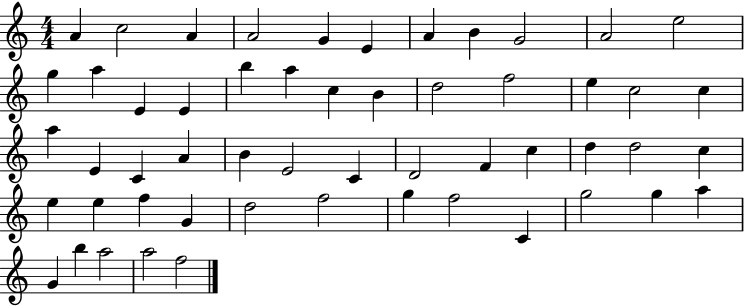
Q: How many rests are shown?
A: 0